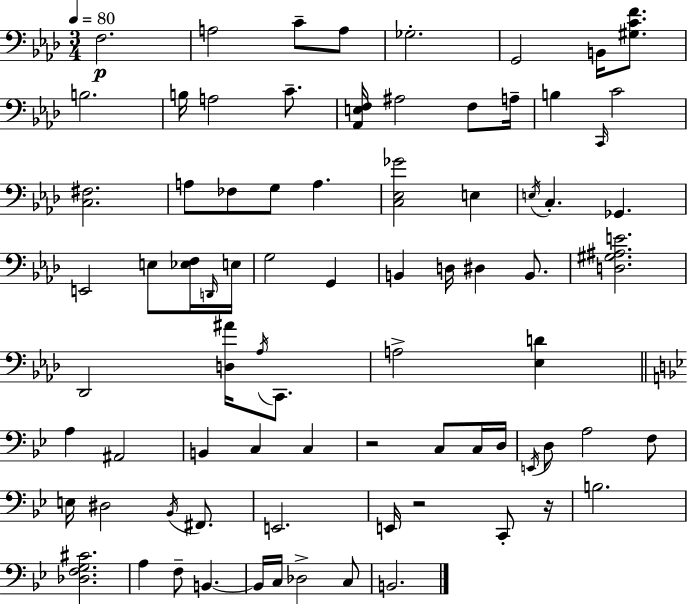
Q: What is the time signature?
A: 3/4